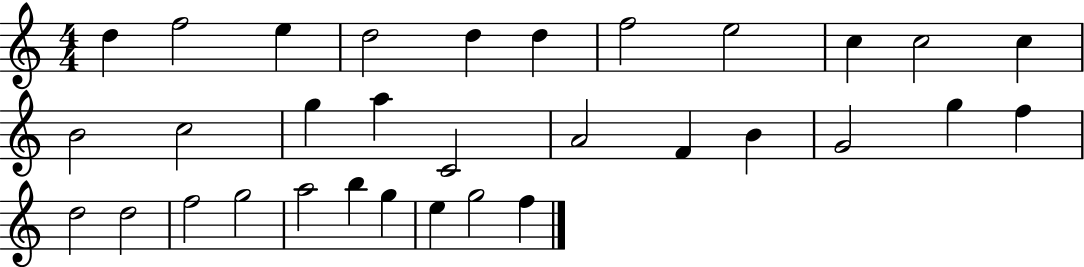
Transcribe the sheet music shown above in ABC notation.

X:1
T:
M:4/4
L:1/8
K:C
d2 f4 e2 | d4 d2 d2 | f4 e4 | c2 c4 c2 |
B4 c4 | g2 a2 C4 | A4 F2 B2 | G4 g2 f2 |
d4 d4 | f4 g4 | a4 b2 g2 | e2 g4 f2 |]